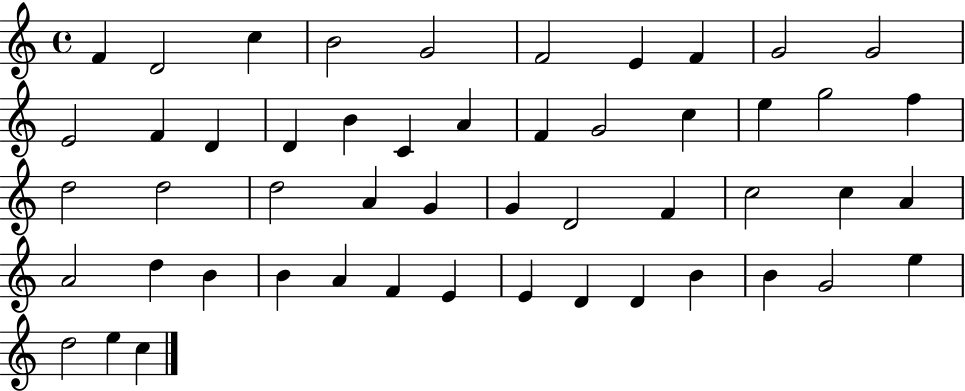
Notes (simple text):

F4/q D4/h C5/q B4/h G4/h F4/h E4/q F4/q G4/h G4/h E4/h F4/q D4/q D4/q B4/q C4/q A4/q F4/q G4/h C5/q E5/q G5/h F5/q D5/h D5/h D5/h A4/q G4/q G4/q D4/h F4/q C5/h C5/q A4/q A4/h D5/q B4/q B4/q A4/q F4/q E4/q E4/q D4/q D4/q B4/q B4/q G4/h E5/q D5/h E5/q C5/q